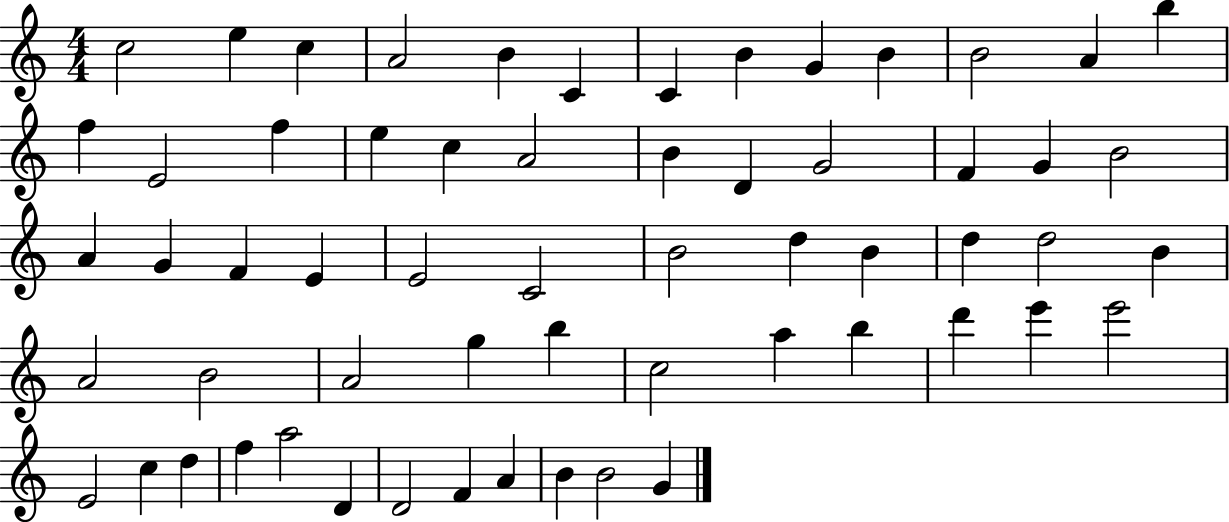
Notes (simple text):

C5/h E5/q C5/q A4/h B4/q C4/q C4/q B4/q G4/q B4/q B4/h A4/q B5/q F5/q E4/h F5/q E5/q C5/q A4/h B4/q D4/q G4/h F4/q G4/q B4/h A4/q G4/q F4/q E4/q E4/h C4/h B4/h D5/q B4/q D5/q D5/h B4/q A4/h B4/h A4/h G5/q B5/q C5/h A5/q B5/q D6/q E6/q E6/h E4/h C5/q D5/q F5/q A5/h D4/q D4/h F4/q A4/q B4/q B4/h G4/q